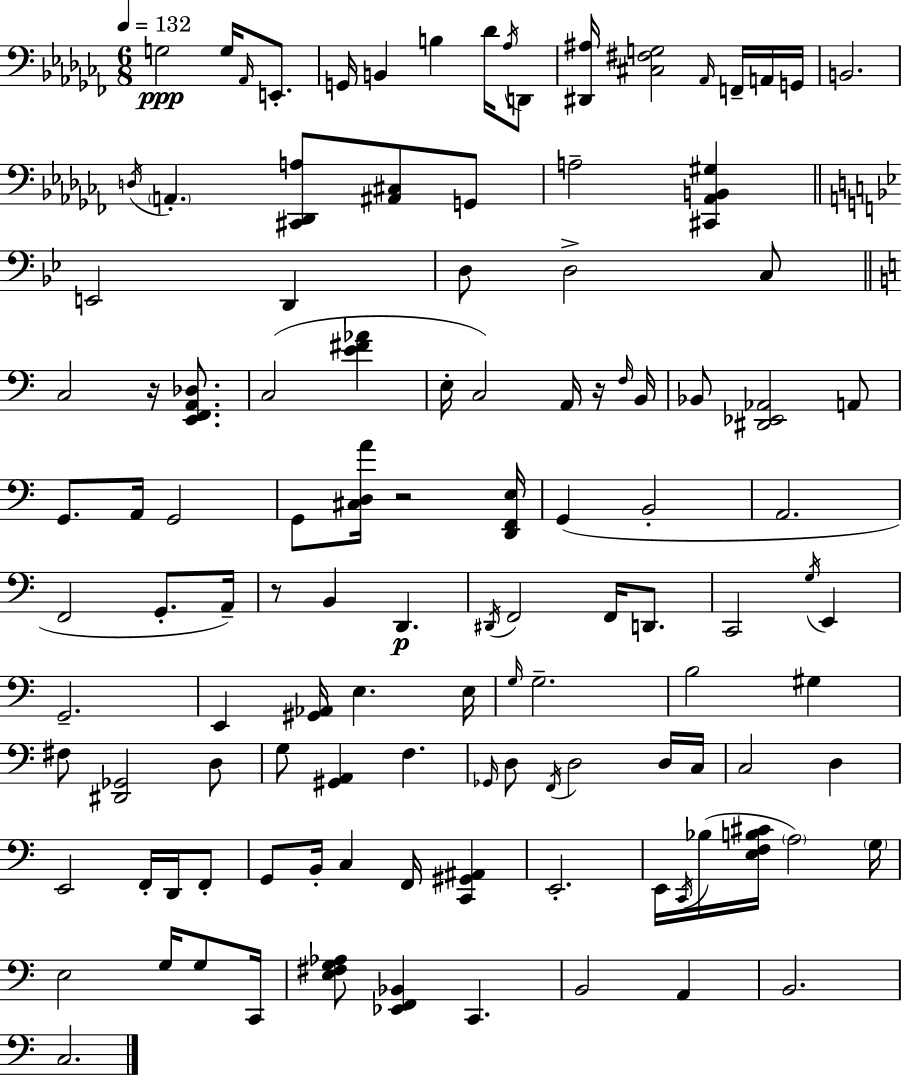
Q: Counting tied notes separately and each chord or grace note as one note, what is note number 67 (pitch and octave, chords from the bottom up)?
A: E3